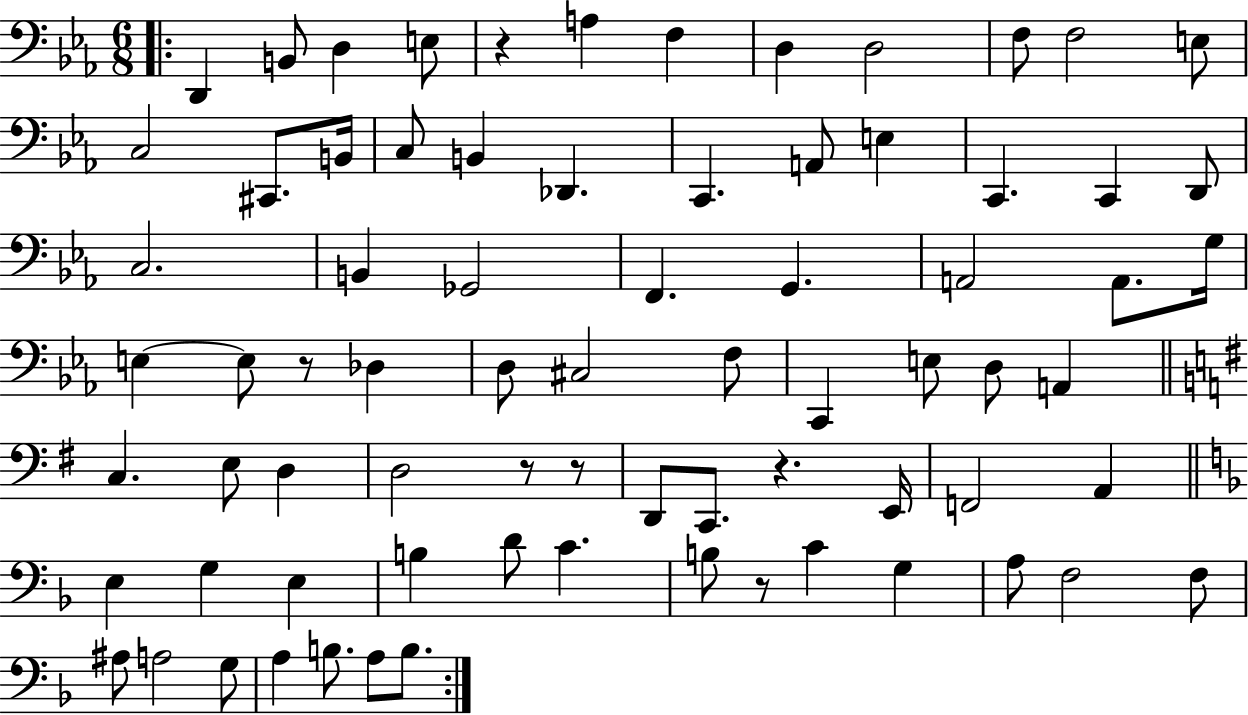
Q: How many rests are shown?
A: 6